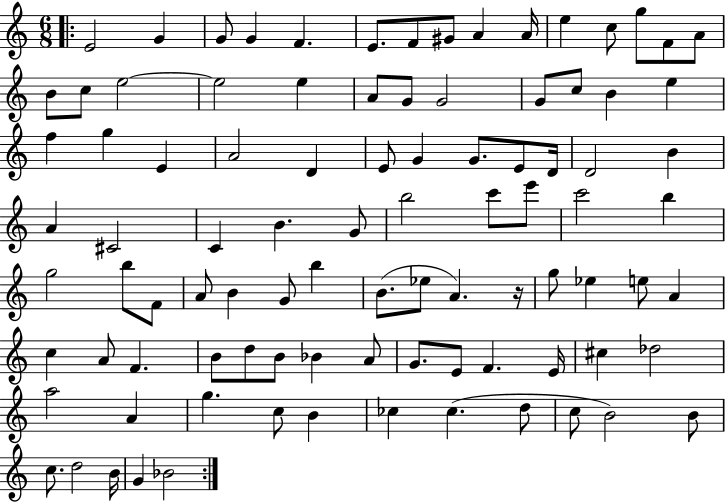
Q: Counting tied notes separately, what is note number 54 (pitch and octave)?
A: B4